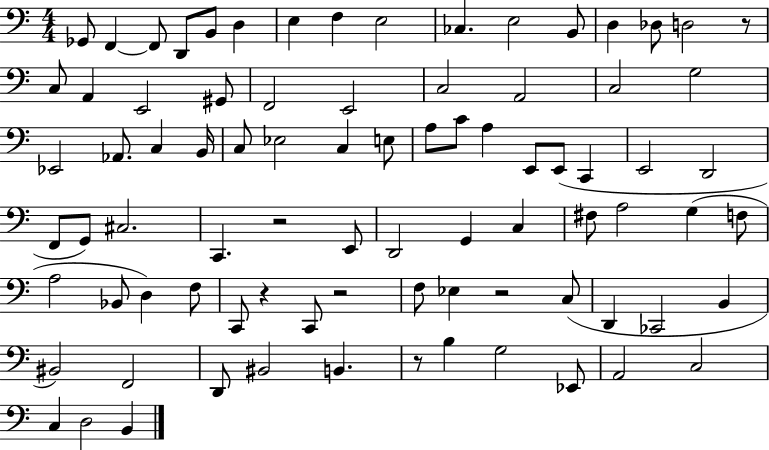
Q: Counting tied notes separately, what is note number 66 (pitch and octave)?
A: B#2